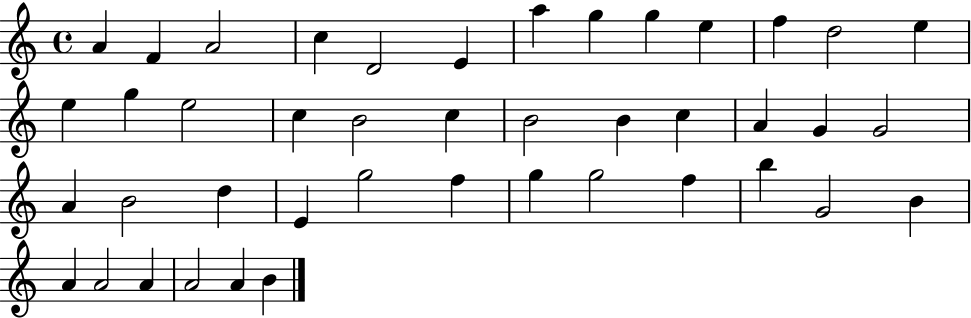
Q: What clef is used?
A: treble